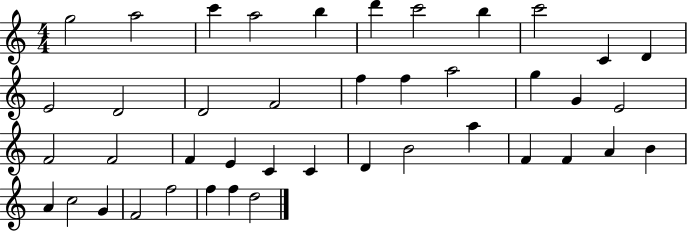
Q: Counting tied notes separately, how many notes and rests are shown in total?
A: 42